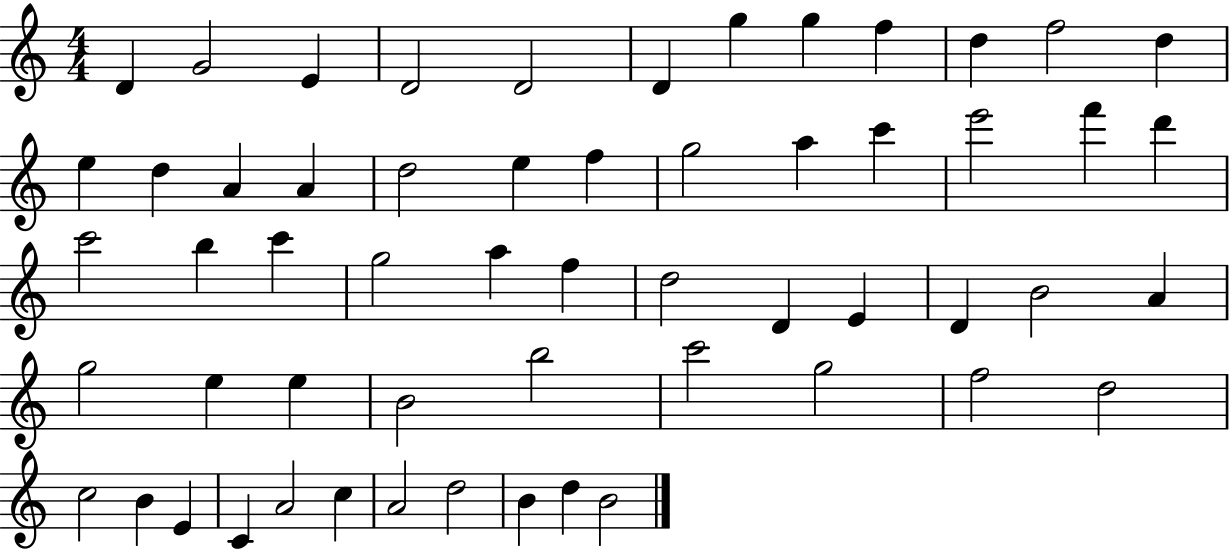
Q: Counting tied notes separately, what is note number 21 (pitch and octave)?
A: A5